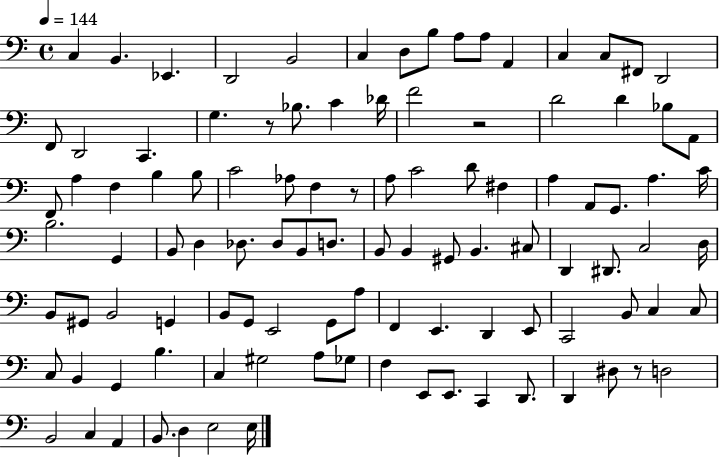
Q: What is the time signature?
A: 4/4